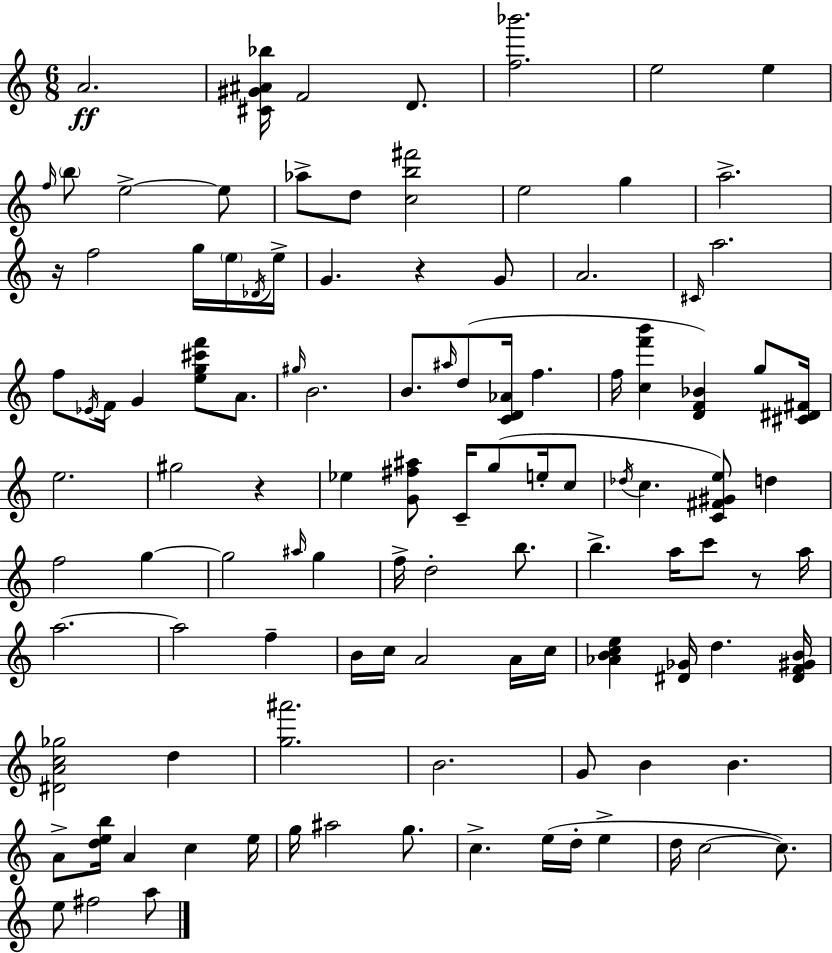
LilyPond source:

{
  \clef treble
  \numericTimeSignature
  \time 6/8
  \key a \minor
  a'2.\ff | <cis' gis' ais' bes''>16 f'2 d'8. | <f'' bes'''>2. | e''2 e''4 | \break \grace { f''16 } \parenthesize b''8 e''2->~ e''8 | aes''8-> d''8 <c'' b'' fis'''>2 | e''2 g''4 | a''2.-> | \break r16 f''2 g''16 \parenthesize e''16 \acciaccatura { des'16 } e''16-> | g'4. r4 g'8 | a'2. | \grace { cis'16 } a''2. | \break f''8 \acciaccatura { ees'16 } f'16 g'4 <e'' g'' cis''' f'''>8 a'8. | \grace { gis''16 } b'2. | b'8. \grace { ais''16 } d''8( <c' d' aes'>16 f''4. | f''16 <c'' f''' b'''>4 <d' f' bes'>4) g''8 <cis' dis' fis'>16 | \break e''2. | gis''2 r4 | ees''4 <g' fis'' ais''>8 c'16-- g''8( e''16-. c''8 | \acciaccatura { des''16 } c''4. <c' fis' gis' e''>8) d''4 | \break f''2 g''4~ | g''2 \grace { ais''16 } g''4 | f''16-> d''2-. b''8. | b''4.-> a''16 c'''8 r8 a''16 | \break a''2.~ | a''2 f''4-- | b'16 c''16 a'2 a'16 c''16 | <aes' b' c'' e''>4 <dis' ges'>16 d''4. <dis' f' gis' b'>16 | \break <dis' a' c'' ges''>2 d''4 | <g'' ais'''>2. | b'2. | g'8 b'4 b'4. | \break a'8-> <d'' e'' b''>16 a'4 c''4 e''16 | g''16 ais''2 g''8. | c''4.-> e''16( d''16-. e''4-> | d''16 c''2~ c''8.) | \break e''8 fis''2 a''8 | \bar "|."
}